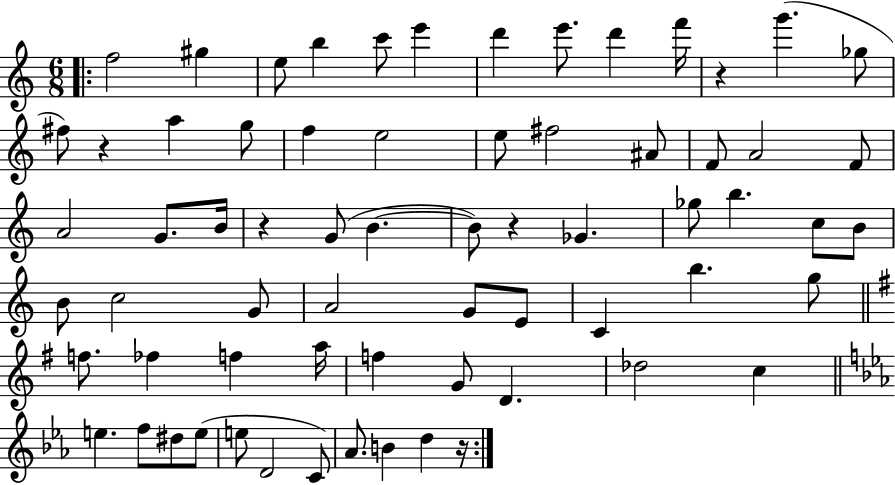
F5/h G#5/q E5/e B5/q C6/e E6/q D6/q E6/e. D6/q F6/s R/q G6/q. Gb5/e F#5/e R/q A5/q G5/e F5/q E5/h E5/e F#5/h A#4/e F4/e A4/h F4/e A4/h G4/e. B4/s R/q G4/e B4/q. B4/e R/q Gb4/q. Gb5/e B5/q. C5/e B4/e B4/e C5/h G4/e A4/h G4/e E4/e C4/q B5/q. G5/e F5/e. Fb5/q F5/q A5/s F5/q G4/e D4/q. Db5/h C5/q E5/q. F5/e D#5/e E5/e E5/e D4/h C4/e Ab4/e. B4/q D5/q R/s